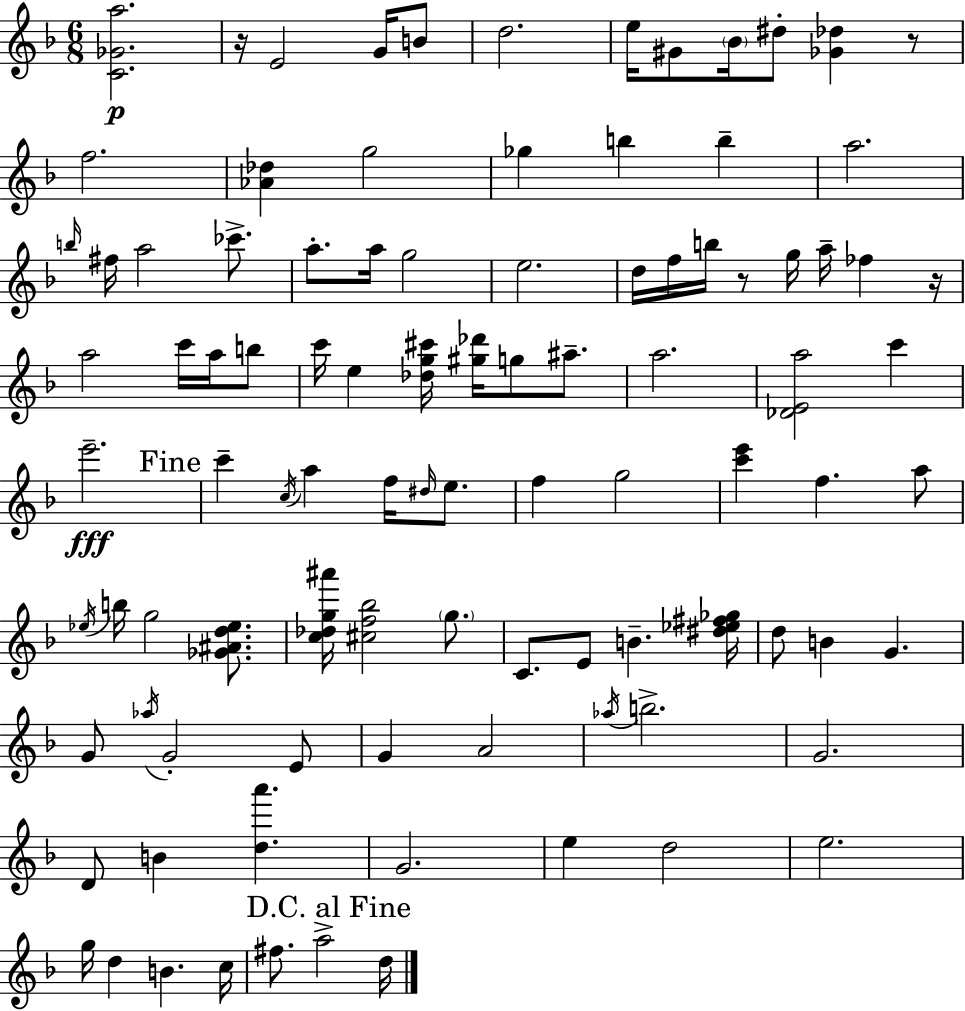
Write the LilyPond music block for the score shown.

{
  \clef treble
  \numericTimeSignature
  \time 6/8
  \key f \major
  <c' ges' a''>2.\p | r16 e'2 g'16 b'8 | d''2. | e''16 gis'8 \parenthesize bes'16 dis''8-. <ges' des''>4 r8 | \break f''2. | <aes' des''>4 g''2 | ges''4 b''4 b''4-- | a''2. | \break \grace { b''16 } fis''16 a''2 ces'''8.-> | a''8.-. a''16 g''2 | e''2. | d''16 f''16 b''16 r8 g''16 a''16-- fes''4 r16 | \break a''2 c'''16 a''16 b''8 | c'''16 e''4 <des'' g'' cis'''>16 <gis'' des'''>16 g''8 ais''8.-- | a''2. | <des' e' a''>2 c'''4 | \break e'''2.--\fff | \once \override Score.RehearsalMark.break-visibility = #begin-of-line-invisible \once \override Score.RehearsalMark.self-alignment-X = #RIGHT \mark "Fine" c'''4-- \acciaccatura { c''16 } a''4 f''16 \grace { dis''16 } e''8. | f''4 g''2 | <c''' e'''>4 f''4. a''8 | \break \acciaccatura { ees''16 } b''16 g''2 <ges' ais' d'' ees''>8. | <c'' des'' g'' ais'''>16 <cis'' f'' bes''>2 \parenthesize g''8. | c'8. e'8 b'4.-- <dis'' ees'' fis'' ges''>16 | d''8 b'4 g'4. | \break g'8 \acciaccatura { aes''16 } g'2-. e'8 | g'4 a'2 | \acciaccatura { aes''16 } b''2.-> | g'2. | \break d'8 b'4 <d'' a'''>4. | g'2. | e''4 d''2 | e''2. | \break g''16 d''4 b'4. c''16 | fis''8. a''2-> d''16 | \once \override Score.RehearsalMark.break-visibility = #begin-of-line-invisible \once \override Score.RehearsalMark.self-alignment-X = #RIGHT \mark "D.C. al Fine" \bar "|."
}